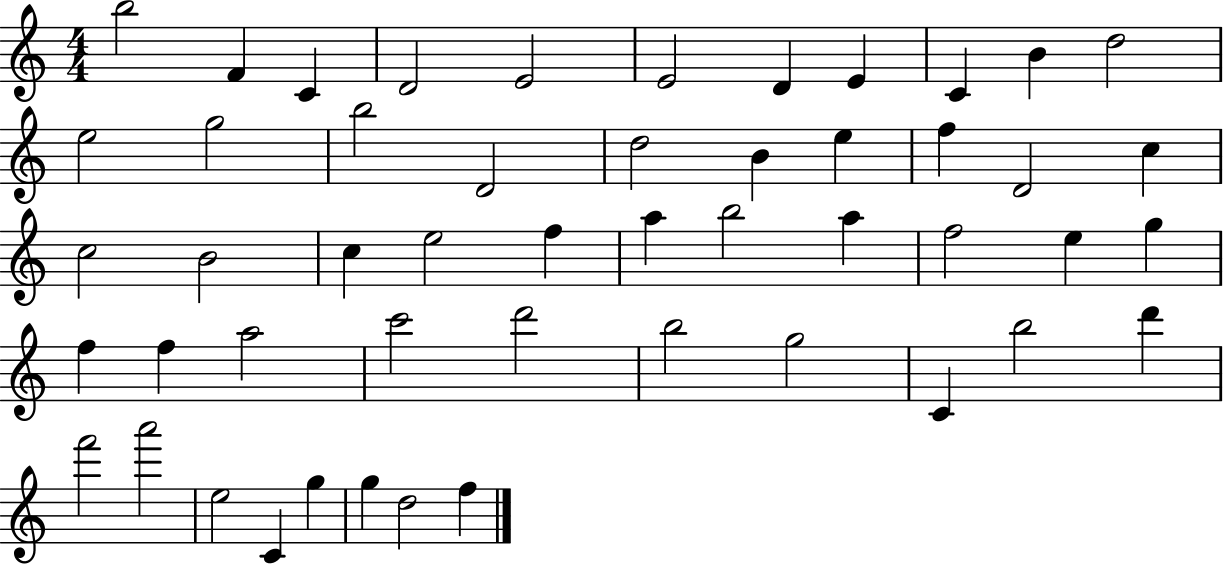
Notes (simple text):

B5/h F4/q C4/q D4/h E4/h E4/h D4/q E4/q C4/q B4/q D5/h E5/h G5/h B5/h D4/h D5/h B4/q E5/q F5/q D4/h C5/q C5/h B4/h C5/q E5/h F5/q A5/q B5/h A5/q F5/h E5/q G5/q F5/q F5/q A5/h C6/h D6/h B5/h G5/h C4/q B5/h D6/q F6/h A6/h E5/h C4/q G5/q G5/q D5/h F5/q